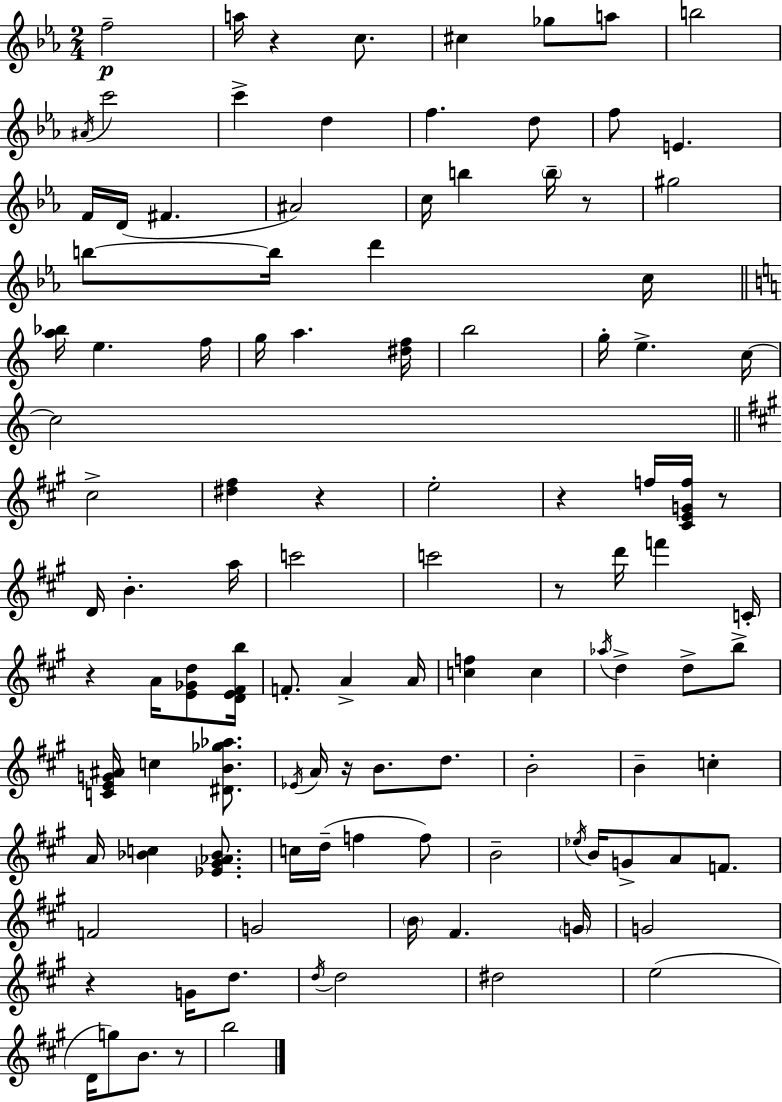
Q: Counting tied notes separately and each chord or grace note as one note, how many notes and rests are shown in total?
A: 112